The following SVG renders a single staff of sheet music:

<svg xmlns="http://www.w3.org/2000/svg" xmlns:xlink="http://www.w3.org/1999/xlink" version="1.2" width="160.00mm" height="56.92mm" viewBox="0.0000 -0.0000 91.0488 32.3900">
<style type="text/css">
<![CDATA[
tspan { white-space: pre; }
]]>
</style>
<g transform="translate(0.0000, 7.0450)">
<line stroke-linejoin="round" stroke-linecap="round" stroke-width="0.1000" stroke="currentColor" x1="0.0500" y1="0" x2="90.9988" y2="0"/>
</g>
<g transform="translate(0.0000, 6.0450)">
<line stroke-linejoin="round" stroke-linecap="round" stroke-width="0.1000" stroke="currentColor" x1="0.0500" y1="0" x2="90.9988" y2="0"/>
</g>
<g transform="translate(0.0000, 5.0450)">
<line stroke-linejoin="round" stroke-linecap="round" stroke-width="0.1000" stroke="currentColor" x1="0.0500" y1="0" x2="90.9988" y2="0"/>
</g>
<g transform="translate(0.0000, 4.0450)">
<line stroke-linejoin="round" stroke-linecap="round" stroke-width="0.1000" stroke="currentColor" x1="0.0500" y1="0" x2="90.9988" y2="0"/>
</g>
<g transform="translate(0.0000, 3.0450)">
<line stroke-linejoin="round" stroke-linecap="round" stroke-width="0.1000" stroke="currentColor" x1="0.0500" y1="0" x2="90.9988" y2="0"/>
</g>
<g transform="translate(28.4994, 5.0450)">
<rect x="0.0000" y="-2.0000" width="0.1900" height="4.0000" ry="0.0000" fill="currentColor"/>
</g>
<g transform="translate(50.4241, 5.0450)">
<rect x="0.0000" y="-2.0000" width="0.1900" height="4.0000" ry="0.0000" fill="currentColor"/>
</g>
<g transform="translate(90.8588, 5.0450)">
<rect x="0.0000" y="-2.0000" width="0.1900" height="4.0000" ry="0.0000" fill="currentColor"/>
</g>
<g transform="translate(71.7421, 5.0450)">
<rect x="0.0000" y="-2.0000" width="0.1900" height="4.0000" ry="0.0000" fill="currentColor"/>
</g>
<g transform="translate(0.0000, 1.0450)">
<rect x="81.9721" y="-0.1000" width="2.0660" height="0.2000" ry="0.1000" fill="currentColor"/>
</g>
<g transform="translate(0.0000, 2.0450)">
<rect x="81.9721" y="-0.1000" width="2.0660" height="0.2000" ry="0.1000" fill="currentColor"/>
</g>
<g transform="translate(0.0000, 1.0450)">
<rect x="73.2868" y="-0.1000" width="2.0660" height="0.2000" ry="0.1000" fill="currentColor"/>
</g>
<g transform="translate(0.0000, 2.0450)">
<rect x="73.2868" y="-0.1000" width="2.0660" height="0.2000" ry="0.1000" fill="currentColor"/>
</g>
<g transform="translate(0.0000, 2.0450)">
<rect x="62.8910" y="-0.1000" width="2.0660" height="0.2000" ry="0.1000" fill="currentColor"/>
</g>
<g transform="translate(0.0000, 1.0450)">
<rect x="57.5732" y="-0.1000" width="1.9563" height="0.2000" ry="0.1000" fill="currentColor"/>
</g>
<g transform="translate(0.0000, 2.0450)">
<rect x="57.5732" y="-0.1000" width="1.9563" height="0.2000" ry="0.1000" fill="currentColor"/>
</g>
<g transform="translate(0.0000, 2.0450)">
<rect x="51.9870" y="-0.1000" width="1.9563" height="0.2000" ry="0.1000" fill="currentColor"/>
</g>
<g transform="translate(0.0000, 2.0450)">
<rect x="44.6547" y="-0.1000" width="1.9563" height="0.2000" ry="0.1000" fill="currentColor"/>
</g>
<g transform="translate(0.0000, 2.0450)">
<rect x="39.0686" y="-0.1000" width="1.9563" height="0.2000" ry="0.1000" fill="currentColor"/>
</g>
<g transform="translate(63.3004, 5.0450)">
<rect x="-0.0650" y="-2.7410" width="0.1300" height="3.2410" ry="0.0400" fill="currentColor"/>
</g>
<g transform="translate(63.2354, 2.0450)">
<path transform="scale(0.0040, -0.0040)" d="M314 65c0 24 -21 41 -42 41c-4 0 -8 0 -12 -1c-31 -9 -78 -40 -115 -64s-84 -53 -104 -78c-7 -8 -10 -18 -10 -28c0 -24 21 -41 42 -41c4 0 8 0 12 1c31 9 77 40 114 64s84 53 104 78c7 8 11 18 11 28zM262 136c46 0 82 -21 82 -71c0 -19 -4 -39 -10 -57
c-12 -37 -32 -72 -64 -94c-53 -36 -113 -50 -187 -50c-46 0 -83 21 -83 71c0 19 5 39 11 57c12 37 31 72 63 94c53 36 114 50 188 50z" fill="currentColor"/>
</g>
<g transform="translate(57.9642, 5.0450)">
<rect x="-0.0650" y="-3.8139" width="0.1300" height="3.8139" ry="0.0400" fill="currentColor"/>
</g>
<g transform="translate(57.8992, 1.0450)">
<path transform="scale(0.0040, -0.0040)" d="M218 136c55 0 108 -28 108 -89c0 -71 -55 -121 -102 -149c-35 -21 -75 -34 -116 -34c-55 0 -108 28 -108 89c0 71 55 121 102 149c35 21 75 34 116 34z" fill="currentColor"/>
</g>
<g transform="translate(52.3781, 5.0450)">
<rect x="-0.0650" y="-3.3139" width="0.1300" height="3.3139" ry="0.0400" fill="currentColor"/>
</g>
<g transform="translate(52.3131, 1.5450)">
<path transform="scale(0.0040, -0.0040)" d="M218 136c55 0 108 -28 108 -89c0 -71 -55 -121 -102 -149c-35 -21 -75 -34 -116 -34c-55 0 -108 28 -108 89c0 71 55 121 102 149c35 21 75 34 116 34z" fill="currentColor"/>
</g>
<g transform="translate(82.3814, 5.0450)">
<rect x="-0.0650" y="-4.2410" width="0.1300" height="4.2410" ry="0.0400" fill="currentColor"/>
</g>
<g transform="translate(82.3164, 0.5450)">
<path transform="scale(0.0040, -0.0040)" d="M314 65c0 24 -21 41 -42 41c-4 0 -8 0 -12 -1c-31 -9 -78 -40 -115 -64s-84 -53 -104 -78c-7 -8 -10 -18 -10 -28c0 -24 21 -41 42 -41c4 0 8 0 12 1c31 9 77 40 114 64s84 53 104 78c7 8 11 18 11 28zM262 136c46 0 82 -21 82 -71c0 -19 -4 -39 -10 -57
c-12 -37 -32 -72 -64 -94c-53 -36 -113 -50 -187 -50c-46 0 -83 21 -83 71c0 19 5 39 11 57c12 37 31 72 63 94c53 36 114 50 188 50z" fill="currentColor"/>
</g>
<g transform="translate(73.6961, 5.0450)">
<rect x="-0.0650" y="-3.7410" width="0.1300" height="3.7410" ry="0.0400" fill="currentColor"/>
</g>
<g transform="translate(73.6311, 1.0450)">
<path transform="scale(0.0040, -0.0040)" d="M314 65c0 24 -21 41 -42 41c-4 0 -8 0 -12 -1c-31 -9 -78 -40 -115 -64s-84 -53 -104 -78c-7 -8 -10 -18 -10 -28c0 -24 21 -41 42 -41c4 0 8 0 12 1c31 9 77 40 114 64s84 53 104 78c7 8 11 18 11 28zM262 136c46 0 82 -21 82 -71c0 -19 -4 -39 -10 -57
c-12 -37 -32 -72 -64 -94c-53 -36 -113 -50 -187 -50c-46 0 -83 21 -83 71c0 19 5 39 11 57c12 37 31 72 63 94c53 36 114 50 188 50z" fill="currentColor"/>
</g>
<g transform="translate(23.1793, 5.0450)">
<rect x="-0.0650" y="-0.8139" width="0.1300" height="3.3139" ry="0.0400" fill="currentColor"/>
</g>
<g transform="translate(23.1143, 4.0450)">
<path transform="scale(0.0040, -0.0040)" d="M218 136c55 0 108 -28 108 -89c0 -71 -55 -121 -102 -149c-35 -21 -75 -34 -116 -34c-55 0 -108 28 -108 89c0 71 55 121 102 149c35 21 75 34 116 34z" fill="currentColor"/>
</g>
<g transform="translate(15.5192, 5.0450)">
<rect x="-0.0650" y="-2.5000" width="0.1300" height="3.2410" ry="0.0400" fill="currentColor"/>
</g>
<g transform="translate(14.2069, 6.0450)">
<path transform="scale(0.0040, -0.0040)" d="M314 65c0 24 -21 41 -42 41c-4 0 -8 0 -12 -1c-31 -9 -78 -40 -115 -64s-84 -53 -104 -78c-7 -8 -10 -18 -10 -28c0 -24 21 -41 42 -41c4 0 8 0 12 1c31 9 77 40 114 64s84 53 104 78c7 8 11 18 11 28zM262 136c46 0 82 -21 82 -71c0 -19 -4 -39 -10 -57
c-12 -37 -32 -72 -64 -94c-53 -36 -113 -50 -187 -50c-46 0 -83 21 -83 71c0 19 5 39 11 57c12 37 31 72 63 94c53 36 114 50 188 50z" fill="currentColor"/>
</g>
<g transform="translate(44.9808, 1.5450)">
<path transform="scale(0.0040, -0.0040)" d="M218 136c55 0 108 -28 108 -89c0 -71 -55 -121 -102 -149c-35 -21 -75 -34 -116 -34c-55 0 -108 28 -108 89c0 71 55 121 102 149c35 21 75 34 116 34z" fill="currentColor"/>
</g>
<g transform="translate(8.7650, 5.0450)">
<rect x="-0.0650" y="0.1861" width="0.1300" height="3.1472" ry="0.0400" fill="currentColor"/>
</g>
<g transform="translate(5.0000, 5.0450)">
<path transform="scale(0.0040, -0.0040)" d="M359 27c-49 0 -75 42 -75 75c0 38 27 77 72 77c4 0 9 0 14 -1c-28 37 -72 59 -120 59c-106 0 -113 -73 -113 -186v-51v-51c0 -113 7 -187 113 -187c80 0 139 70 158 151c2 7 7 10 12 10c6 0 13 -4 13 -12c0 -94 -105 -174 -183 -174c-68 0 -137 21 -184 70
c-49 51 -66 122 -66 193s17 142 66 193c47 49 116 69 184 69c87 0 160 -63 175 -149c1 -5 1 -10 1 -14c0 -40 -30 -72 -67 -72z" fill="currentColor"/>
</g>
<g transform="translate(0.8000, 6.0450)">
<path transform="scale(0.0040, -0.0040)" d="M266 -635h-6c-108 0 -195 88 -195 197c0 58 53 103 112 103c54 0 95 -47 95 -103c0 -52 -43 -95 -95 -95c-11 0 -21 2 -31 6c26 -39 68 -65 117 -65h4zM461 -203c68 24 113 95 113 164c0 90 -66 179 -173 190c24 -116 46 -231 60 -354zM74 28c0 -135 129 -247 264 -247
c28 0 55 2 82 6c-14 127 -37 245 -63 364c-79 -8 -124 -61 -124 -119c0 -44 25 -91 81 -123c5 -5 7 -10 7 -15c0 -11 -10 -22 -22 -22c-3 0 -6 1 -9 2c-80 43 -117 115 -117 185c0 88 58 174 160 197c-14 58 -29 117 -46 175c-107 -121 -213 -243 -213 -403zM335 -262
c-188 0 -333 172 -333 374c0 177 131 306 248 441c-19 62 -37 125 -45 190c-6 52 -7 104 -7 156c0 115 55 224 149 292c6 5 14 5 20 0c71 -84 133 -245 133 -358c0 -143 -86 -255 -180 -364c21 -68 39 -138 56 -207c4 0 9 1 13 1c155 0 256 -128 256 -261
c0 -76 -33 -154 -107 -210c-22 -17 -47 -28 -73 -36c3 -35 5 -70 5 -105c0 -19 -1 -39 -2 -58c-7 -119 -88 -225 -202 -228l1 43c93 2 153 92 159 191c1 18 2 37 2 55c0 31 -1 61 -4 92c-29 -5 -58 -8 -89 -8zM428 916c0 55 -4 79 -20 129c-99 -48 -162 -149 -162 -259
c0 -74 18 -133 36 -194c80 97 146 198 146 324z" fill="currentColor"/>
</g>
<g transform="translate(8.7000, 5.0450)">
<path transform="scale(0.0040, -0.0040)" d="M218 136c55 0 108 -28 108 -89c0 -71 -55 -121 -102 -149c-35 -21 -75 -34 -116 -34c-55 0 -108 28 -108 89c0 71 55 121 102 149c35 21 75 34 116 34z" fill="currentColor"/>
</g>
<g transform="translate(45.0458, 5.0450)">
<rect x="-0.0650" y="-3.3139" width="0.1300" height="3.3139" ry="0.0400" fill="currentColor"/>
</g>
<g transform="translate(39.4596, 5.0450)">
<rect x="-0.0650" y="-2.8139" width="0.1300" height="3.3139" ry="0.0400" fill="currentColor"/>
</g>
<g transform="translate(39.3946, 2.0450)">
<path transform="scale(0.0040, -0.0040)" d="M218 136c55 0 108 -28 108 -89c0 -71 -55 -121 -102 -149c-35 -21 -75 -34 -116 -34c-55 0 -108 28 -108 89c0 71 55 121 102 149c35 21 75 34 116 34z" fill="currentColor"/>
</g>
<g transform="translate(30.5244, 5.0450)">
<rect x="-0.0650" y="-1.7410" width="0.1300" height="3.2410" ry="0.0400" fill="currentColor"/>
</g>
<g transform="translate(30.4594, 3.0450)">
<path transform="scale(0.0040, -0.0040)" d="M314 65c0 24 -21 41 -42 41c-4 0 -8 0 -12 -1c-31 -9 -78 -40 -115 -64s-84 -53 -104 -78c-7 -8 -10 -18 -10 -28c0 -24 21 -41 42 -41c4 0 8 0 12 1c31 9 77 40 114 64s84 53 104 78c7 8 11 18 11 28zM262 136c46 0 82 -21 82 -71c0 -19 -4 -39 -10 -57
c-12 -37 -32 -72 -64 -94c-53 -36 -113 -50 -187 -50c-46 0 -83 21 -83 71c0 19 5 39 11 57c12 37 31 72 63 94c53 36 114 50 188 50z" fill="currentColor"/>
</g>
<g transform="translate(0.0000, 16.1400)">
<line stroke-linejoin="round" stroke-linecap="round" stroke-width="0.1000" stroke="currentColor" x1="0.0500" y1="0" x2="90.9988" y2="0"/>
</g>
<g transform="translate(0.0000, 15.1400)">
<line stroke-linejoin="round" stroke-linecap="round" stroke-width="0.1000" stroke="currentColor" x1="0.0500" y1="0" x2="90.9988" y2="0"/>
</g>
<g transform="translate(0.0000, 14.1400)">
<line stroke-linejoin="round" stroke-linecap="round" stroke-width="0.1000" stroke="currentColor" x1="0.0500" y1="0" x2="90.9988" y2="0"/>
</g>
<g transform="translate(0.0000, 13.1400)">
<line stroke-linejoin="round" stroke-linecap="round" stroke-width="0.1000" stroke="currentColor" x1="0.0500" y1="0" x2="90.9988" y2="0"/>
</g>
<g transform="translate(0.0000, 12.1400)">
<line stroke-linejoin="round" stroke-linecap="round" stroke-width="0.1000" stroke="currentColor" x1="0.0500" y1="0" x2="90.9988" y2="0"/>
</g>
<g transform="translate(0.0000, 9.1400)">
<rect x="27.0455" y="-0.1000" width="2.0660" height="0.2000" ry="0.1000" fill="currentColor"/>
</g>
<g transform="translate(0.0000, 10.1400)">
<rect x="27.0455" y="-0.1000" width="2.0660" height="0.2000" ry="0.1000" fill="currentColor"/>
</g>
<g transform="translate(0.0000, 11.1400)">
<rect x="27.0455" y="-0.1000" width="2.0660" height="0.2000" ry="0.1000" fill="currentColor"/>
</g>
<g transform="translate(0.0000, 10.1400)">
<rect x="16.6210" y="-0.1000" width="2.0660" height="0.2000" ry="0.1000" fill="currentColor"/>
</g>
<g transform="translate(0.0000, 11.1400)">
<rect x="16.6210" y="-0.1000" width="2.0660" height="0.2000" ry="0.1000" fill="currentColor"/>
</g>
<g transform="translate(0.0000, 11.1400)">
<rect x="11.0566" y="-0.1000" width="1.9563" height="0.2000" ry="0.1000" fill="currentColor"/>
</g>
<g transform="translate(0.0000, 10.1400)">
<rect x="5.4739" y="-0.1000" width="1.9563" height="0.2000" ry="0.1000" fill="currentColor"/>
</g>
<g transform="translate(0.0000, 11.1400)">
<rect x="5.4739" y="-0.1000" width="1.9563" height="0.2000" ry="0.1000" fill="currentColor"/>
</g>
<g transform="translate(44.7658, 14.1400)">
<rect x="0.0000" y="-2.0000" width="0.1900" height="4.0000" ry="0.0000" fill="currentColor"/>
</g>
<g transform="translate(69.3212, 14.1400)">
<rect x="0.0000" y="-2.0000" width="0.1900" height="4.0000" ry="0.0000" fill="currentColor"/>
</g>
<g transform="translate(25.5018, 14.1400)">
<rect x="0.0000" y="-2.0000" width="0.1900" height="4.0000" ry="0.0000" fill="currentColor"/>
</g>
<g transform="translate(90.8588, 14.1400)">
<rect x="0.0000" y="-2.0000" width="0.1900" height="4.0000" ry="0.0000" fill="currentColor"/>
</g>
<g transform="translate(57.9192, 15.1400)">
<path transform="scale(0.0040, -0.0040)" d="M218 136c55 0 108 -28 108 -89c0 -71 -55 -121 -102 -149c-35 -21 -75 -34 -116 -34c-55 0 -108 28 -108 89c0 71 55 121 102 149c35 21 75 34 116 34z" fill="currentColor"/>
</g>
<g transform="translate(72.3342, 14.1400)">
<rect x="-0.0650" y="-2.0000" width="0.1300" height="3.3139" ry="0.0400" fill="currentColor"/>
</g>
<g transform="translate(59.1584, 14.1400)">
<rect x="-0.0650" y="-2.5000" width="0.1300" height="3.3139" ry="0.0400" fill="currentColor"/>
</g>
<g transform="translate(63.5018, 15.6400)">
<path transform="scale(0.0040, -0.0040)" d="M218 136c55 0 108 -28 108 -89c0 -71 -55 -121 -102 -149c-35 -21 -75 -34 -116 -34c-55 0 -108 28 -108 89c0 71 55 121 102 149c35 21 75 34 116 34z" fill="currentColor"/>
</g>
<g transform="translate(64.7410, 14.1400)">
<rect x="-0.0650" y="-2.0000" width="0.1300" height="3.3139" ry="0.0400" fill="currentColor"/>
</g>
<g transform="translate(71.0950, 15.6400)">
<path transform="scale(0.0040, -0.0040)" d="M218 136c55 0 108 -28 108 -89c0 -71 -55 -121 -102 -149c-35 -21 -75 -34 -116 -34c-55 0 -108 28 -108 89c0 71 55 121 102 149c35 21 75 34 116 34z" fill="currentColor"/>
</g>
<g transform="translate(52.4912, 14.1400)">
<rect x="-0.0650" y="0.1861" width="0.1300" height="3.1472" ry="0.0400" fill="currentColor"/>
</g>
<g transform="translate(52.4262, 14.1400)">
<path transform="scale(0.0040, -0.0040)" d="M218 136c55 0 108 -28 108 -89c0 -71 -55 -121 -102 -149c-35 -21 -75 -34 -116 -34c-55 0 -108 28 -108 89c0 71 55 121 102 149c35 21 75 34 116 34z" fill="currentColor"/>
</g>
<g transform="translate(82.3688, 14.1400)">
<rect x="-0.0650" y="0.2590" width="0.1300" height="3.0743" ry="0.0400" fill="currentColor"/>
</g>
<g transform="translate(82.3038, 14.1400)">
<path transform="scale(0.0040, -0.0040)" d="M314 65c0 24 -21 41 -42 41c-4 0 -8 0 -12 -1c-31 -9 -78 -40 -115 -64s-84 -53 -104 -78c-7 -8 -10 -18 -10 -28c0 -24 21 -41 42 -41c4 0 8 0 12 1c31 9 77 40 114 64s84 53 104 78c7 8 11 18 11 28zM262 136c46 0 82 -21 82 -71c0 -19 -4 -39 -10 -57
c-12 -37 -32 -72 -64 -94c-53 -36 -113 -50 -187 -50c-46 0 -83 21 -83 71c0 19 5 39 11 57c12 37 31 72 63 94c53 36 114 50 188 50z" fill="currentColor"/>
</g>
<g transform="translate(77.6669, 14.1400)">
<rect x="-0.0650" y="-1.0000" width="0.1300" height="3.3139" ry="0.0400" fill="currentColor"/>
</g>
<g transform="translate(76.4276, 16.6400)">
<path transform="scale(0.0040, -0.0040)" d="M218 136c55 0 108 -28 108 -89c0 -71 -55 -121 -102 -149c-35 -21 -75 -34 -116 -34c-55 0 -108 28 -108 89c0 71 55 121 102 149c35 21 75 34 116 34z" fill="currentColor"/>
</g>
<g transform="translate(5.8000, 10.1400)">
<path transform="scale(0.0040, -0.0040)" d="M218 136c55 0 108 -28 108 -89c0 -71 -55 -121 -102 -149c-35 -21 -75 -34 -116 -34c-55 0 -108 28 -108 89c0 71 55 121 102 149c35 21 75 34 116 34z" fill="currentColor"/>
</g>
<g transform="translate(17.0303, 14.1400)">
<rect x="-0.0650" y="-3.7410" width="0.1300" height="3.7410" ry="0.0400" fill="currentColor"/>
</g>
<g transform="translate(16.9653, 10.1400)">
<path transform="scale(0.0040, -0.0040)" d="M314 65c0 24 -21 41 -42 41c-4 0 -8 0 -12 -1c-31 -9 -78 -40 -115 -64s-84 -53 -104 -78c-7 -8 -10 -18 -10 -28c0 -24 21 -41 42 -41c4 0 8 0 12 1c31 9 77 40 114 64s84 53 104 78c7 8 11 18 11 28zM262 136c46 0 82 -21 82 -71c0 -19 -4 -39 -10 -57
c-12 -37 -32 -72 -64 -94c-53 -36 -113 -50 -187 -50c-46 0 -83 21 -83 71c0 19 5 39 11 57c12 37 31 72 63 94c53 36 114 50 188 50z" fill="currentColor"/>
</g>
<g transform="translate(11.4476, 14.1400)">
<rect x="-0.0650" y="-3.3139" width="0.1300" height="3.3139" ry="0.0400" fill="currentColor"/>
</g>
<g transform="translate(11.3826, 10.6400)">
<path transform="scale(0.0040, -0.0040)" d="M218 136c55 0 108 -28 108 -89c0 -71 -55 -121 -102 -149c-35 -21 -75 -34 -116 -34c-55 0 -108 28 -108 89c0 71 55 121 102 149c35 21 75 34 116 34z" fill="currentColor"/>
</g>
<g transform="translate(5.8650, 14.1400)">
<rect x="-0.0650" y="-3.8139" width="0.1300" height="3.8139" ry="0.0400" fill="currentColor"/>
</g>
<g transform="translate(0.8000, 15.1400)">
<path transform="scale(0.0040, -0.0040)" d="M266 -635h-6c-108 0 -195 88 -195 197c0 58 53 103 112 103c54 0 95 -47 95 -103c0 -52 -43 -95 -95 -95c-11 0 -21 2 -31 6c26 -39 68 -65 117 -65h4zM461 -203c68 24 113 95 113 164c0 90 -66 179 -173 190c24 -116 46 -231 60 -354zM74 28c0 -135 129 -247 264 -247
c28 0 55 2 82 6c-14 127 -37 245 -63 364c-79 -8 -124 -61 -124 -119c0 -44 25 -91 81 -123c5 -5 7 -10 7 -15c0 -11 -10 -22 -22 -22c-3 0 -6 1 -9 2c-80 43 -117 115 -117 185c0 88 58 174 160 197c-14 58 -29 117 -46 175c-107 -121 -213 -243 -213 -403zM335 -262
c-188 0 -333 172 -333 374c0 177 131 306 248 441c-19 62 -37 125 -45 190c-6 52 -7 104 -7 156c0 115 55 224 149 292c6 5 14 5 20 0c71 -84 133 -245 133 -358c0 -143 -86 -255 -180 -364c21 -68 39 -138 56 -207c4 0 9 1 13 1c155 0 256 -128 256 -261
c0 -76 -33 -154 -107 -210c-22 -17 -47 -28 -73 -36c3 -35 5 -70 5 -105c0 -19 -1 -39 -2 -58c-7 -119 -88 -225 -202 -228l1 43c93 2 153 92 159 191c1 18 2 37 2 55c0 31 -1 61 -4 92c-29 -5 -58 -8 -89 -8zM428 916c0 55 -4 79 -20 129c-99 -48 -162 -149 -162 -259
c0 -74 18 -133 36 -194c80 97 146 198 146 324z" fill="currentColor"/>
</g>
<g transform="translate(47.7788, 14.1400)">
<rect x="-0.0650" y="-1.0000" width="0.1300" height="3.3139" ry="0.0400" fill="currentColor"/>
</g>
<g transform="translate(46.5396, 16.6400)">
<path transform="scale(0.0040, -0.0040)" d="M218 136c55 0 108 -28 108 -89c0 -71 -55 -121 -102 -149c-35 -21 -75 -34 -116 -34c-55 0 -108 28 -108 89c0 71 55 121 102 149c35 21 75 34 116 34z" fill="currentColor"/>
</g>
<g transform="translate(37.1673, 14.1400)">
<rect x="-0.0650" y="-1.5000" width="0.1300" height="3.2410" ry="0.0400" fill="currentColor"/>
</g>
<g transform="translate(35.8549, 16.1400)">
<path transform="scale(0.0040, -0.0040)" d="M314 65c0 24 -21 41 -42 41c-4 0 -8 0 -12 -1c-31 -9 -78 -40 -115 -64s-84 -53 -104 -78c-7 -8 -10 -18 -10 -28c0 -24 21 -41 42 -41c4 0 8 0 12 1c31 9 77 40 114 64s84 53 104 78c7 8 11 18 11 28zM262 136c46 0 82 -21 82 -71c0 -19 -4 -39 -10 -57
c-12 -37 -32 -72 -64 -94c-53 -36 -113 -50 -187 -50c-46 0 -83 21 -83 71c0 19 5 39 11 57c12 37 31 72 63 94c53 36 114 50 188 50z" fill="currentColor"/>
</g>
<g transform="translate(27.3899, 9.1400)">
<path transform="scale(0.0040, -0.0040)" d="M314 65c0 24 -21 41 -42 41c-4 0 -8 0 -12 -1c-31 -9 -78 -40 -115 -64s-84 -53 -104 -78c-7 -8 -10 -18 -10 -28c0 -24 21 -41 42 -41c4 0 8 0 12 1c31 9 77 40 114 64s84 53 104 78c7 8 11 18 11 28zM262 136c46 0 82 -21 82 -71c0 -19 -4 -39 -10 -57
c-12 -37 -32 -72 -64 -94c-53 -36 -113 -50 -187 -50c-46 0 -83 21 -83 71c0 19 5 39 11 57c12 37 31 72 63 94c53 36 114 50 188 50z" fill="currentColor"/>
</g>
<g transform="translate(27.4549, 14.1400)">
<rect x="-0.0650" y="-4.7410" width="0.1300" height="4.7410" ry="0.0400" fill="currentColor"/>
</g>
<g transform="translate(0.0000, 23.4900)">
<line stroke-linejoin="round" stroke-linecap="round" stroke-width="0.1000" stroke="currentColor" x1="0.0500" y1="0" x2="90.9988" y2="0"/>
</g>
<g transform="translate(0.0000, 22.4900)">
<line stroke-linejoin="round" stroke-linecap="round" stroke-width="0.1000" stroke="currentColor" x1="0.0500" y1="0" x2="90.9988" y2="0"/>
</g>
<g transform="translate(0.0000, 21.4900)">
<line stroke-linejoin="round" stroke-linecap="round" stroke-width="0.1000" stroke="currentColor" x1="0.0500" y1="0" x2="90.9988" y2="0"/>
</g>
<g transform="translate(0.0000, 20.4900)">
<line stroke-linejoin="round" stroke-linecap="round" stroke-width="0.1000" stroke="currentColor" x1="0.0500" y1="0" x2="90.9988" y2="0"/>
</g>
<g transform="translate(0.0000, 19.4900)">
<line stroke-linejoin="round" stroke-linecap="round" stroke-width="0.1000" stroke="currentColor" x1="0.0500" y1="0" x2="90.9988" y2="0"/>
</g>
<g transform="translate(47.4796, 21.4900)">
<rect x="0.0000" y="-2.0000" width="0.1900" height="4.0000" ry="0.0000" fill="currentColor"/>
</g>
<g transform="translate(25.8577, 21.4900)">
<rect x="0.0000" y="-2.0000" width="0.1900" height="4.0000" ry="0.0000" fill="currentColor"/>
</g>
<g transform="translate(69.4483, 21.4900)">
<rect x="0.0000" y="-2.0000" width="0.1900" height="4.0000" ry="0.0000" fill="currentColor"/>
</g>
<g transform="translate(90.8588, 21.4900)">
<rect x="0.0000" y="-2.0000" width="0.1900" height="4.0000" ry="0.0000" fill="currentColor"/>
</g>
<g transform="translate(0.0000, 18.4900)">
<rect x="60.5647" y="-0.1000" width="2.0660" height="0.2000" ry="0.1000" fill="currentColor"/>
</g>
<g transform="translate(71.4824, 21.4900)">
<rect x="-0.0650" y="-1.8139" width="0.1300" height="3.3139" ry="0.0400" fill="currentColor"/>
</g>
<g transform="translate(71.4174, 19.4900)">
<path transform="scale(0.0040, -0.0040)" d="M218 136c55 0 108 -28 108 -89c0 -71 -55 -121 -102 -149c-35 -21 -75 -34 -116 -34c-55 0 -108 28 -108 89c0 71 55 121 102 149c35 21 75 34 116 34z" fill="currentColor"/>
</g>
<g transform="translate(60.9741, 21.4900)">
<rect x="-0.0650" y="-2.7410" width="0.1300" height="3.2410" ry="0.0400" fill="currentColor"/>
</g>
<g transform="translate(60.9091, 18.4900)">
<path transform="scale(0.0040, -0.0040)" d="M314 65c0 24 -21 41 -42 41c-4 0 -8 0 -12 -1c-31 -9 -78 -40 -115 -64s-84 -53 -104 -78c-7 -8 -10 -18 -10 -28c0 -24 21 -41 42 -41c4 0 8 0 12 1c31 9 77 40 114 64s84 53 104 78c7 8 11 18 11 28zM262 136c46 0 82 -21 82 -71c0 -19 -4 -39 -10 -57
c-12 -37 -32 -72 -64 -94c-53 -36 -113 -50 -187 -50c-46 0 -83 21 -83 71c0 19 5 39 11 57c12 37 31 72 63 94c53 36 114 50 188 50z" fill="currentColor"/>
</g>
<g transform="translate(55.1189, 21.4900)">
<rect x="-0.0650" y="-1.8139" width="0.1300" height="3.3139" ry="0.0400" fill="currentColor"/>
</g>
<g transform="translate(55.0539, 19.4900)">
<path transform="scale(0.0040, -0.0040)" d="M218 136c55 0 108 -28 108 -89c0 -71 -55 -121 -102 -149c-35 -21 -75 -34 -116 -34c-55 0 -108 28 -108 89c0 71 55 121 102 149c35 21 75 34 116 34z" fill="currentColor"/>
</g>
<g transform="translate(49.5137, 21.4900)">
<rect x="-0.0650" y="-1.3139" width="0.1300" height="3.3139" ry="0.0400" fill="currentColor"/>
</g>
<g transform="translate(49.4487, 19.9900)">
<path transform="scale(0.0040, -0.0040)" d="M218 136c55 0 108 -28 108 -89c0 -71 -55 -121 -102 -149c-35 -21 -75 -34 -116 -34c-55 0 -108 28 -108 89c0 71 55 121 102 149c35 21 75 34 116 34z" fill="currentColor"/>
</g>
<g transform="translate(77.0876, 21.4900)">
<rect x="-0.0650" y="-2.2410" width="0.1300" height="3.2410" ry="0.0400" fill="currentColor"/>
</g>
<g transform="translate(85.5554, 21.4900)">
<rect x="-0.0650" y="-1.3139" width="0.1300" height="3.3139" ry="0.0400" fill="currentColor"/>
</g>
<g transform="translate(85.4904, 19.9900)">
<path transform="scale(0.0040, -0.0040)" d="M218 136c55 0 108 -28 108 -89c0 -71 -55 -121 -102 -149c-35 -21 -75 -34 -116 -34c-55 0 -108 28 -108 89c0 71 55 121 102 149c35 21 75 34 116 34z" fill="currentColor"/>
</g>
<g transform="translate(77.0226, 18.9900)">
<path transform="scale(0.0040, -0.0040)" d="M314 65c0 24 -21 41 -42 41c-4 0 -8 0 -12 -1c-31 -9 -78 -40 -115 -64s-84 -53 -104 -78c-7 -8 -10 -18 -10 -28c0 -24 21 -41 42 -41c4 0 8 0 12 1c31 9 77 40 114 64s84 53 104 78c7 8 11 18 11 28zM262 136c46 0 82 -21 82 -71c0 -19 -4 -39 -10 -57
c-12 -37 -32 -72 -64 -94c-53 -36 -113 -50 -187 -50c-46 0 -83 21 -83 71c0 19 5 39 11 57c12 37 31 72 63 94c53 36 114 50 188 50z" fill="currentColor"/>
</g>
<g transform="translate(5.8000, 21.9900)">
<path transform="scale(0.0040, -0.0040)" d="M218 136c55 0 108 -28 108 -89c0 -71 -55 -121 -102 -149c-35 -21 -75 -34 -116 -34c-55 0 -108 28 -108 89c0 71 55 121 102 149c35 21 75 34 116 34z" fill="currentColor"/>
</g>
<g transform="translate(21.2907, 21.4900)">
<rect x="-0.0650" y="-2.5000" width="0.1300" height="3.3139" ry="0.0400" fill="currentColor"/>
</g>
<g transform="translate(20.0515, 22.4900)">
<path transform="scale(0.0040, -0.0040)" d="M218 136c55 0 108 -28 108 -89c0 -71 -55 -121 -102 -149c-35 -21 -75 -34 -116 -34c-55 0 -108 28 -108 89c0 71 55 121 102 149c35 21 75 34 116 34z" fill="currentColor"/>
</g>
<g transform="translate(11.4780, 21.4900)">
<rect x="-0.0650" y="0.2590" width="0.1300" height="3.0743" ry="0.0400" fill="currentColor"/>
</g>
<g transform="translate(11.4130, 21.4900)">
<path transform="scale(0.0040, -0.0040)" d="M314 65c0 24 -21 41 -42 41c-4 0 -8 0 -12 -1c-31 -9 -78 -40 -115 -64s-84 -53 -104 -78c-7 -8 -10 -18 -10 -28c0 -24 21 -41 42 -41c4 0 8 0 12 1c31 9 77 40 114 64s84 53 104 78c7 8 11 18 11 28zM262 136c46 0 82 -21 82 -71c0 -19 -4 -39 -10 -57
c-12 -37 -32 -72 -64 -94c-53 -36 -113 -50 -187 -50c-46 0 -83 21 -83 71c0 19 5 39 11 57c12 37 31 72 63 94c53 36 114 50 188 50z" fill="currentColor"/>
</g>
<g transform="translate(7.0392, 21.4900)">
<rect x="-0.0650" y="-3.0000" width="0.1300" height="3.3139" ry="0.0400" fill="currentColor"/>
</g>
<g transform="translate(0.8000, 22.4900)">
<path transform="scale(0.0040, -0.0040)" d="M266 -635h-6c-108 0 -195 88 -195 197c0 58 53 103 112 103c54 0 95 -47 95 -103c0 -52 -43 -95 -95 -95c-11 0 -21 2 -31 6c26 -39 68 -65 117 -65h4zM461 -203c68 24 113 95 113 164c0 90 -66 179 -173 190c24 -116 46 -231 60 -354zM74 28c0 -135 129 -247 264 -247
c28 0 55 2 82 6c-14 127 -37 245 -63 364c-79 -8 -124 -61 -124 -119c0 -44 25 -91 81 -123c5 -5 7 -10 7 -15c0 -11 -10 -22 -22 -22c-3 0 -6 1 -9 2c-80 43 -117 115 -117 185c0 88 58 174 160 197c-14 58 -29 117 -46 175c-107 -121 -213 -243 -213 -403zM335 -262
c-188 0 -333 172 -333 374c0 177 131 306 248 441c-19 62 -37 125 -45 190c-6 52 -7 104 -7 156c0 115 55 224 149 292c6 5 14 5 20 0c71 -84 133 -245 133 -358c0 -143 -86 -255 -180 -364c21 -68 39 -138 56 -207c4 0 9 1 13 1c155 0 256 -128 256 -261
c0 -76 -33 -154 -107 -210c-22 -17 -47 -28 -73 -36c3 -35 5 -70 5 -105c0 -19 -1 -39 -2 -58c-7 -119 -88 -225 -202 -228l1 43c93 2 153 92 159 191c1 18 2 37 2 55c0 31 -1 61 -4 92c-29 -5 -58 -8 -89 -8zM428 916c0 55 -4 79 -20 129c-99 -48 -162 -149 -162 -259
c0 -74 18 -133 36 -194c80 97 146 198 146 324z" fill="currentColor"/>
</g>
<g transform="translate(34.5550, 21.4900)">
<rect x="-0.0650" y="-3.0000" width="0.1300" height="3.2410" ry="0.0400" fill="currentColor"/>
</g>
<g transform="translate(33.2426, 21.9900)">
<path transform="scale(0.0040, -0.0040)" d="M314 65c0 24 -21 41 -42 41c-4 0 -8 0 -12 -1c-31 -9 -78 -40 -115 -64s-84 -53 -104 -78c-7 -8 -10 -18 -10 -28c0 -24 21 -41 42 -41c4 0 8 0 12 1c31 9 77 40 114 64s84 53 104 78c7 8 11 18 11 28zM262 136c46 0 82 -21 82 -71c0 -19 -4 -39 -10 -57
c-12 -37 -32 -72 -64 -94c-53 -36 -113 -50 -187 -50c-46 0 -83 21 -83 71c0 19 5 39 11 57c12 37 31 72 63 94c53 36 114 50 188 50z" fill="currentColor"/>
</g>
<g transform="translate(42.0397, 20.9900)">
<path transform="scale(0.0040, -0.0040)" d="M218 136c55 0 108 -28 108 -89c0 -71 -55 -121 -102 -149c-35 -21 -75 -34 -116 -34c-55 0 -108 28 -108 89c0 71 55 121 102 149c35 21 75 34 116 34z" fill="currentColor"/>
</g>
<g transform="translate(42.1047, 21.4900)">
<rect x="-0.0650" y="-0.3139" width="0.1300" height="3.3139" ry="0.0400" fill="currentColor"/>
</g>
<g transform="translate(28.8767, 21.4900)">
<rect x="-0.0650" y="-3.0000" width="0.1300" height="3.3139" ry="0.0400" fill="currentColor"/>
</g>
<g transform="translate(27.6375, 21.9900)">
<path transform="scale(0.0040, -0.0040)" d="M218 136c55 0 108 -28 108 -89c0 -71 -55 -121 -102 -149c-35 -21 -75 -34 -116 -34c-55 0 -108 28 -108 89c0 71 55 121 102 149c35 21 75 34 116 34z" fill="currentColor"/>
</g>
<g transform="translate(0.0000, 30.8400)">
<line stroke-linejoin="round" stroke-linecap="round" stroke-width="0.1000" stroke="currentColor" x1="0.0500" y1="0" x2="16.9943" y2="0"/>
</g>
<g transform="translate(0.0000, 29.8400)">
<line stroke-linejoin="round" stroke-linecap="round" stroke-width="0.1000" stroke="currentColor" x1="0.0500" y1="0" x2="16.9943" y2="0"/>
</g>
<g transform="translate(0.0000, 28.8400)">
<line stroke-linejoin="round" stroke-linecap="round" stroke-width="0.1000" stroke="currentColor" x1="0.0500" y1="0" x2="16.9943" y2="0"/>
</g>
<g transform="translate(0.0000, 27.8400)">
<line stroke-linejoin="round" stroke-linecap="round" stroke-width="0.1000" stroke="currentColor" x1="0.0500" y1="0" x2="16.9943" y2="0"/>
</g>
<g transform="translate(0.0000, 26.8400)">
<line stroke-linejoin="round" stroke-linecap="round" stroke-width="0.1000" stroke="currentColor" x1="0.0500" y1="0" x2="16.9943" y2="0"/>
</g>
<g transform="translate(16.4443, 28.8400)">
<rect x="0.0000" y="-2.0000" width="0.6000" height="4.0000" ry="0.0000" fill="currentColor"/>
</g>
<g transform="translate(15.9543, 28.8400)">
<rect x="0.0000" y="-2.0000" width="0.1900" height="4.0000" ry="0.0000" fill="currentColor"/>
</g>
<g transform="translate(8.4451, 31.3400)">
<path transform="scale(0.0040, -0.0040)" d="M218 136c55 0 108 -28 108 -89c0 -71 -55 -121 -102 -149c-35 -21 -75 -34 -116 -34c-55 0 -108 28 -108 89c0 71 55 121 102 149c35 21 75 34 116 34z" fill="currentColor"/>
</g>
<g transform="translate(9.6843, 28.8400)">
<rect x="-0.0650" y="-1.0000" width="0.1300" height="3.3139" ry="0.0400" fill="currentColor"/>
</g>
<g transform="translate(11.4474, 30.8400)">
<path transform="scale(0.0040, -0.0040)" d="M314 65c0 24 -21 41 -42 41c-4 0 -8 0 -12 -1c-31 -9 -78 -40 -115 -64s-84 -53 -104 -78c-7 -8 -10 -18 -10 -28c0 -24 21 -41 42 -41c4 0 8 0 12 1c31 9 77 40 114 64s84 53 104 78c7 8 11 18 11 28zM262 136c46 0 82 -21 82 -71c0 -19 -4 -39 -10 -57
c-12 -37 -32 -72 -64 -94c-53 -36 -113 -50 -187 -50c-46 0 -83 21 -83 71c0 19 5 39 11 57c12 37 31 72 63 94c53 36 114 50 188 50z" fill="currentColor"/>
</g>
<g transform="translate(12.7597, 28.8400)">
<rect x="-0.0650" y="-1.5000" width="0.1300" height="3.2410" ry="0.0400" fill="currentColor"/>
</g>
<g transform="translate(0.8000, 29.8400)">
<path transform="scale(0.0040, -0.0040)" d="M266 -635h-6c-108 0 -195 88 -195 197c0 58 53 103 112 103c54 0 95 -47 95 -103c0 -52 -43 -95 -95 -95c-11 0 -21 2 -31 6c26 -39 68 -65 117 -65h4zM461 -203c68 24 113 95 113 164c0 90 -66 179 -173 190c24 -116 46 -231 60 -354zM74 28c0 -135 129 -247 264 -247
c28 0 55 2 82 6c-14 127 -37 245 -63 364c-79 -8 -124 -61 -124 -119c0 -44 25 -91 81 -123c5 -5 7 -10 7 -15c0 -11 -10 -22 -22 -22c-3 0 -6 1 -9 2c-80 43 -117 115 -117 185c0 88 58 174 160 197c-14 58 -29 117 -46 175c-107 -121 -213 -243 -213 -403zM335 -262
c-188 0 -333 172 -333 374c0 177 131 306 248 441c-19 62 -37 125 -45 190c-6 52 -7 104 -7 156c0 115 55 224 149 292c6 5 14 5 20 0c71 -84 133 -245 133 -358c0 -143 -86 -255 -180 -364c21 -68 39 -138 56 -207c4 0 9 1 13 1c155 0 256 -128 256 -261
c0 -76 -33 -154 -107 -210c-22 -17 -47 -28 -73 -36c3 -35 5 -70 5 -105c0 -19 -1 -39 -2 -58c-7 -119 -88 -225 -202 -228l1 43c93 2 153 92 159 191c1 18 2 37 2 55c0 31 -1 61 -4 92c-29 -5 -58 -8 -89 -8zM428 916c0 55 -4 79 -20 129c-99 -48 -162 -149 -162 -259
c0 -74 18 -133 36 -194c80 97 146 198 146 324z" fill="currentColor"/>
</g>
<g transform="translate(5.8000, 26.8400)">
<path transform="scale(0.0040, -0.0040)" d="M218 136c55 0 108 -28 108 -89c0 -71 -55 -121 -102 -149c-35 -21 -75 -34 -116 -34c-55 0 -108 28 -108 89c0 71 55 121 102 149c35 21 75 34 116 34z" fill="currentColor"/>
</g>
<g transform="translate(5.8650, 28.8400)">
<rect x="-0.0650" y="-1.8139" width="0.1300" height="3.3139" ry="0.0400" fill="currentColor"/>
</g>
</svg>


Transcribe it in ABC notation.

X:1
T:
M:C
L:1/8
K:C
B2 G4 d2 | f4 a2 b2 | b2 c'2 a4 | c'4 d'4 |
c'2 b2 c'4 | e'4 E4 | D2 B2 G2 F2 | F2 D2 B4 |
A2 B4 G2 | A2 A4 c2 | e2 f2 a4 | f2 g4 e2 |
f2 D2 E4 |]